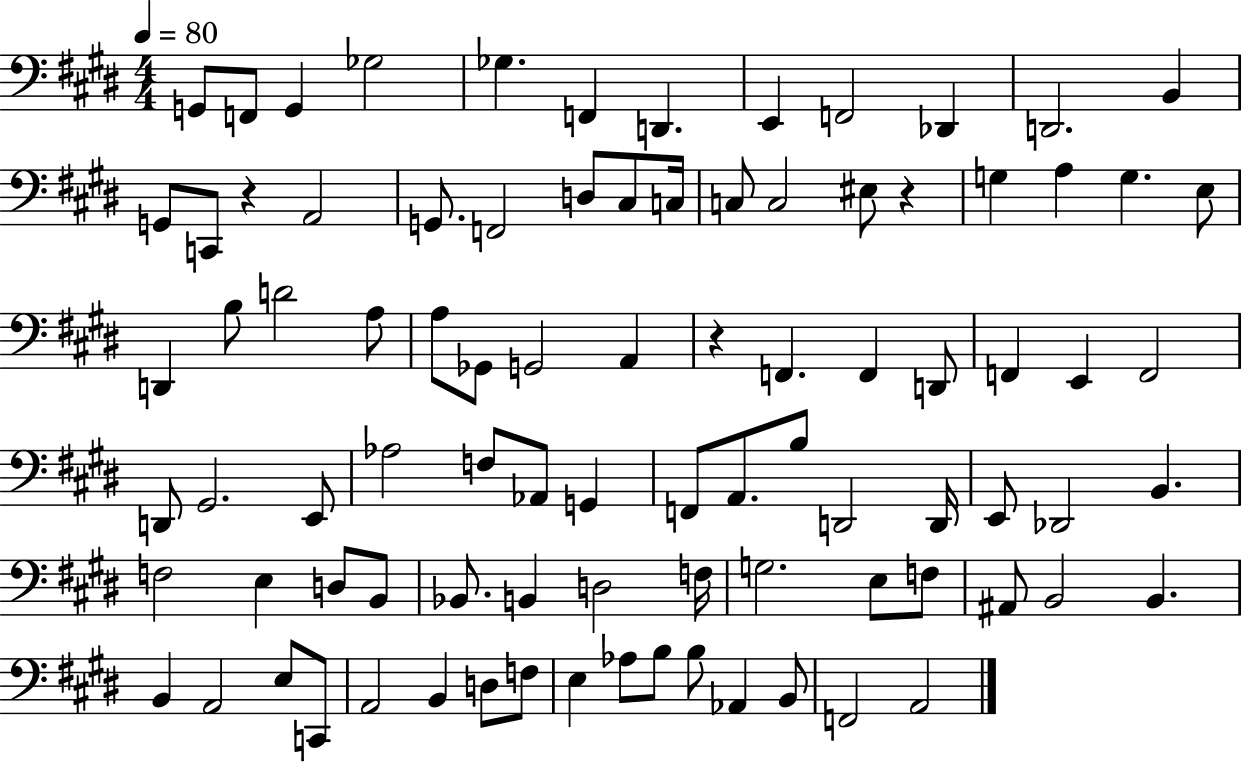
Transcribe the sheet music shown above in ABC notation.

X:1
T:
M:4/4
L:1/8
Q:1/4=80
K:E clef=bass
=G,, =F,, =G,,2 _G,4 | _G,3 =F,,2 =D,,3 | E,,2 =F,,4 _D,,2 | =D,,6 B,,2 |
=G,, =C,, z2 A,,4 | =G,,3/2 =F,,4 =D, C, =C,/2 | =C, =C,4 ^E, z2 | =G,2 A,2 =G,3 E, |
=D,,2 B, =D4 A, | A, _G,, =G,,4 A,,2 | z2 =F,,3 =F,,2 =D,, | =F,,2 E,,2 =F,,4 |
=D,, G,,6 E,, | _A,4 =F, _A,, =G,,2 | =F,, A,,3/2 B, =D,,4 =D,,/2 | E,, _D,,4 B,,3 |
=F,4 E,2 =D, B,, | _B,,3/2 =B,,2 =D,4 =F,/2 | =G,6 E, =F, | ^A,, B,,4 B,,3 |
B,,2 A,,4 E, =C,, | A,,4 B,,2 =D, =F, | E,2 _A, B, B, _A,,2 B,, | =F,,4 A,,4 |]